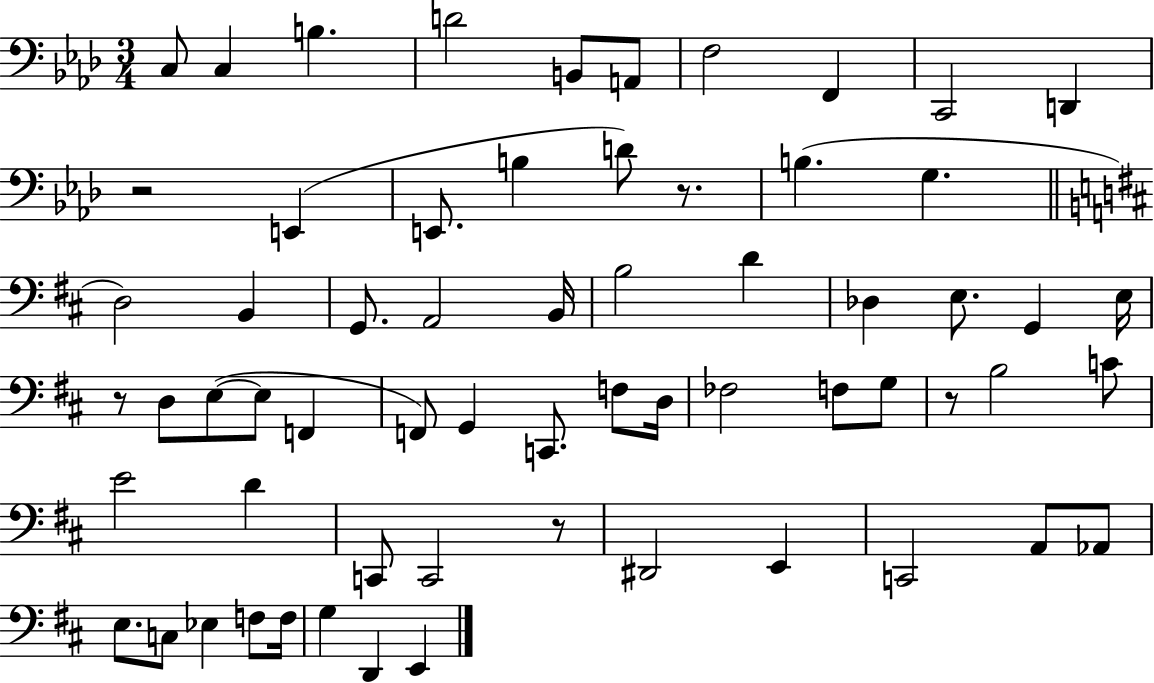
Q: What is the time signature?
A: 3/4